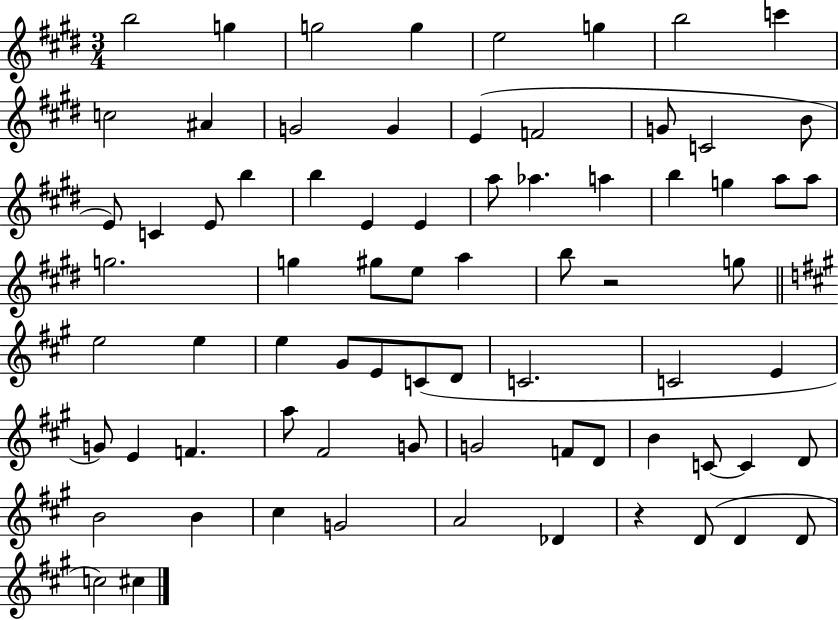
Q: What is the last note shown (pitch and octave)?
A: C#5